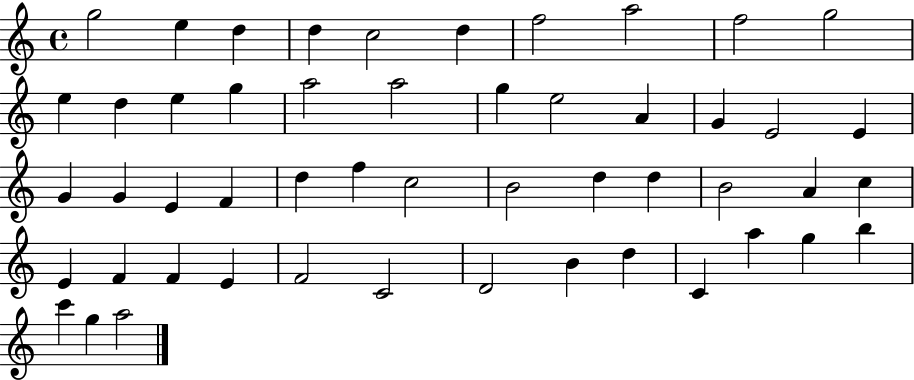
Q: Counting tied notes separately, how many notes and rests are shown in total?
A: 51